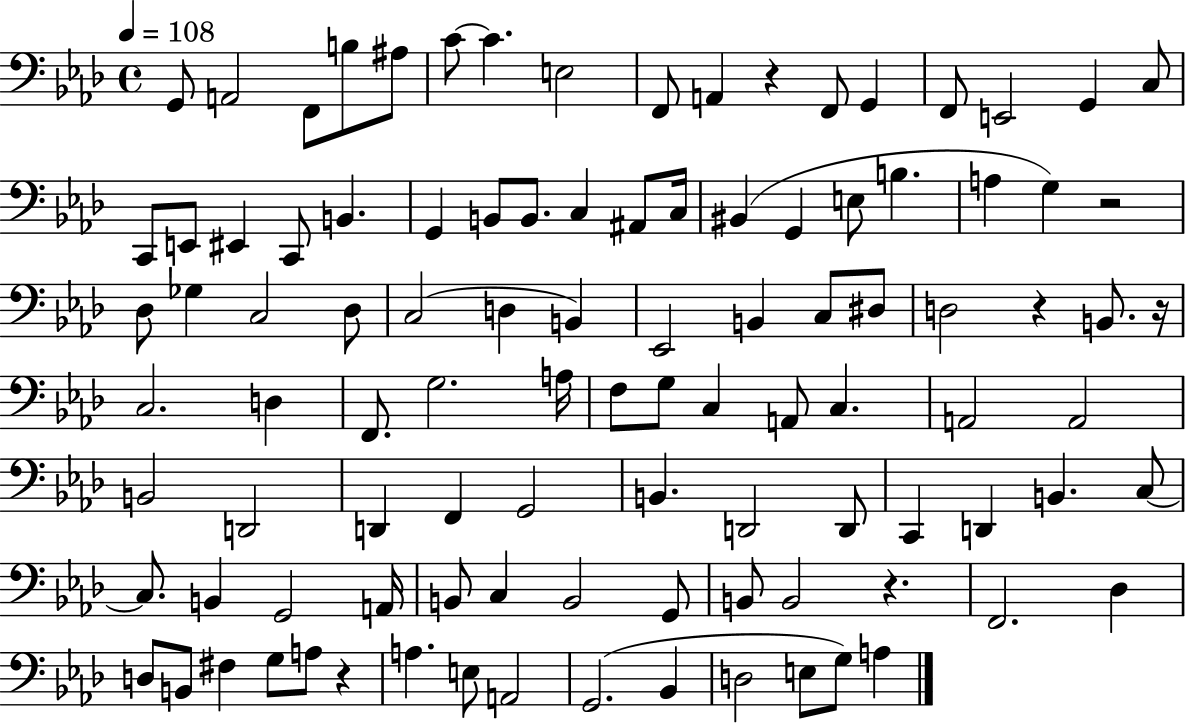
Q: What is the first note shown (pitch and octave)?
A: G2